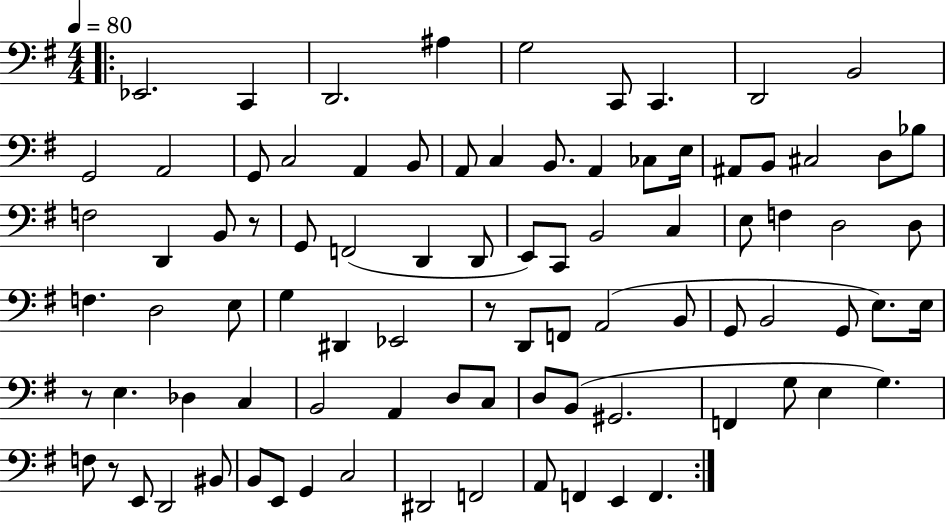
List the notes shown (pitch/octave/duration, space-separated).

Eb2/h. C2/q D2/h. A#3/q G3/h C2/e C2/q. D2/h B2/h G2/h A2/h G2/e C3/h A2/q B2/e A2/e C3/q B2/e. A2/q Cb3/e E3/s A#2/e B2/e C#3/h D3/e Bb3/e F3/h D2/q B2/e R/e G2/e F2/h D2/q D2/e E2/e C2/e B2/h C3/q E3/e F3/q D3/h D3/e F3/q. D3/h E3/e G3/q D#2/q Eb2/h R/e D2/e F2/e A2/h B2/e G2/e B2/h G2/e E3/e. E3/s R/e E3/q. Db3/q C3/q B2/h A2/q D3/e C3/e D3/e B2/e G#2/h. F2/q G3/e E3/q G3/q. F3/e R/e E2/e D2/h B#2/e B2/e E2/e G2/q C3/h D#2/h F2/h A2/e F2/q E2/q F2/q.